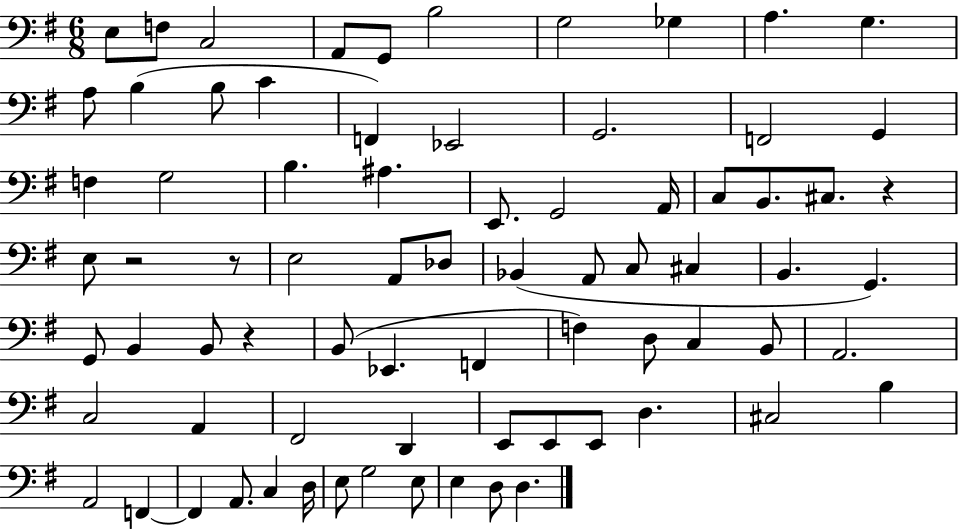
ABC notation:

X:1
T:
M:6/8
L:1/8
K:G clef=bass
E, =F, C,4 | A,, G,, B,4 | G,4 _G,2 | A,3 G,3 |
A, (B,2 B, C2 | =F,,2) _E,,4 | G,,6 | =F,,4 G,,2 |
=F,2 G,4 | B,3 ^A,3 | E,,3/2 G,,4 A,,/2 | C, B,,3/2 ^C,3/2 z2 |
E, z4 z | E,4 A,, _D, | (_B,,2 A,, C, ^C,2 | B,,3 G,,3) |
G,, B,,2 B,, z2 | (B,, _E,,3 =F,,2 | =F,2) D, C,2 B,, | A,,6 |
C,4 A,,2 | F,,4 D,,2 | E,, E,, E,, D,3 | ^C,4 B,2 |
A,,4 =F,,2- | =F,,2 A,,3/2 C,2 D,/2 | E, G,4 E, | E,2 D, D,3 |]